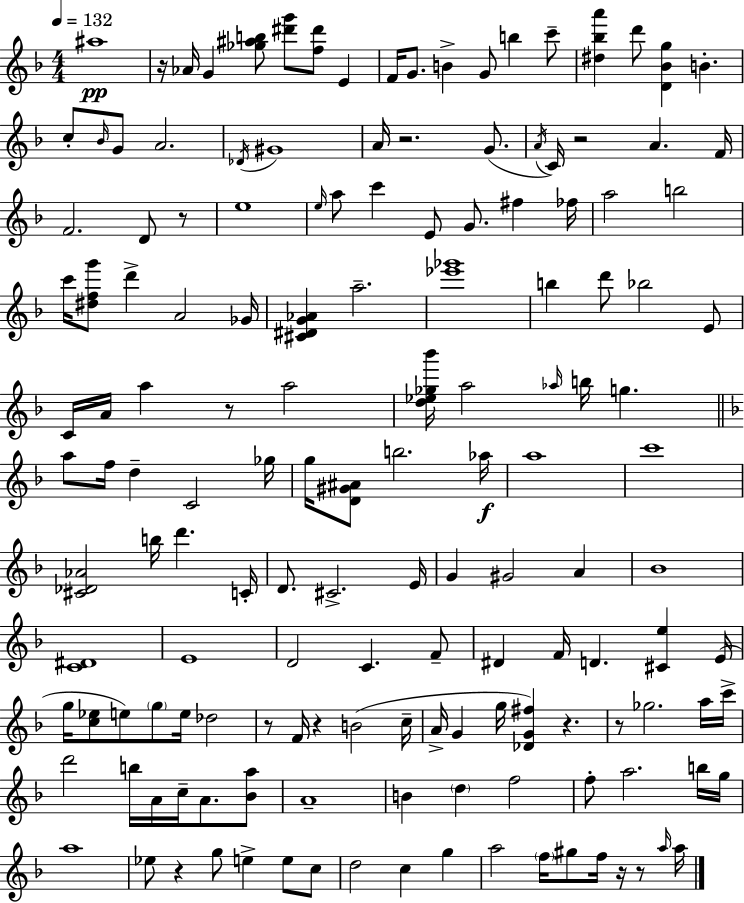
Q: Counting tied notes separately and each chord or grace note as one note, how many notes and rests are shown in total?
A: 151